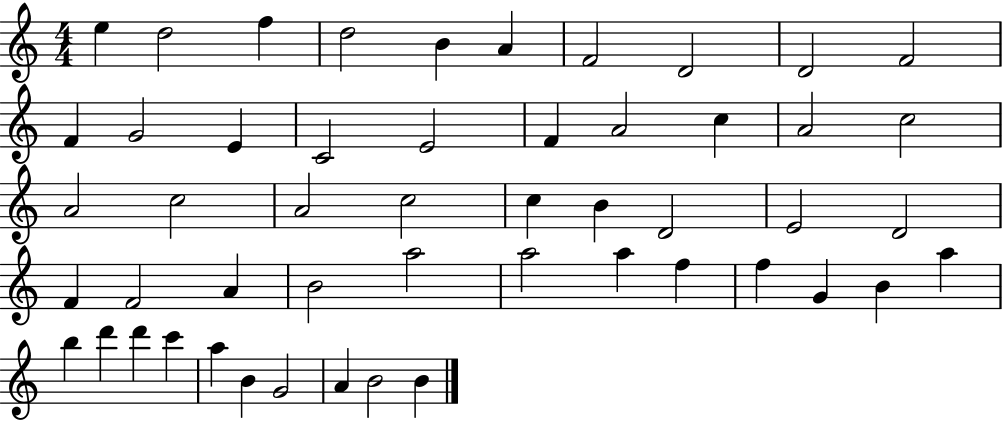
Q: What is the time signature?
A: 4/4